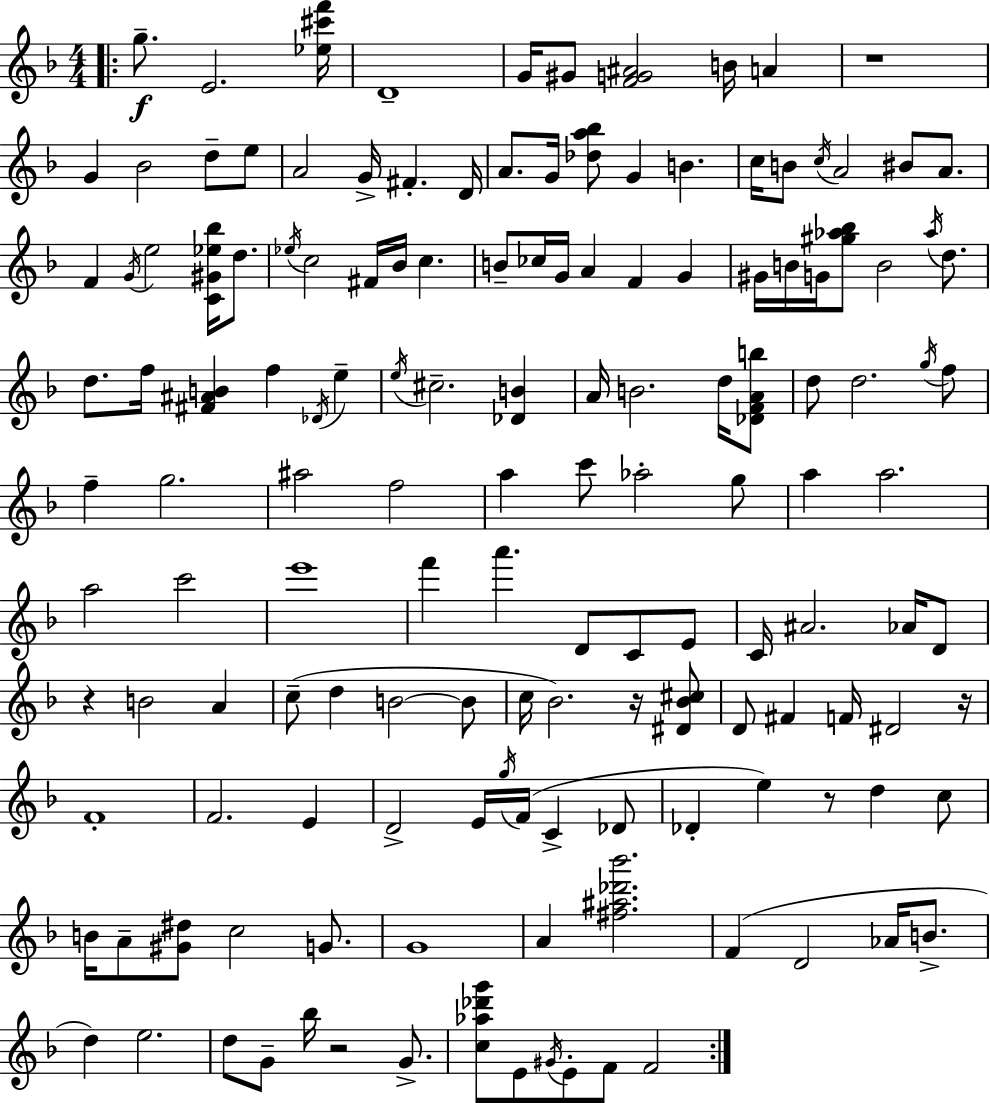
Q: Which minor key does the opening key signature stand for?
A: D minor